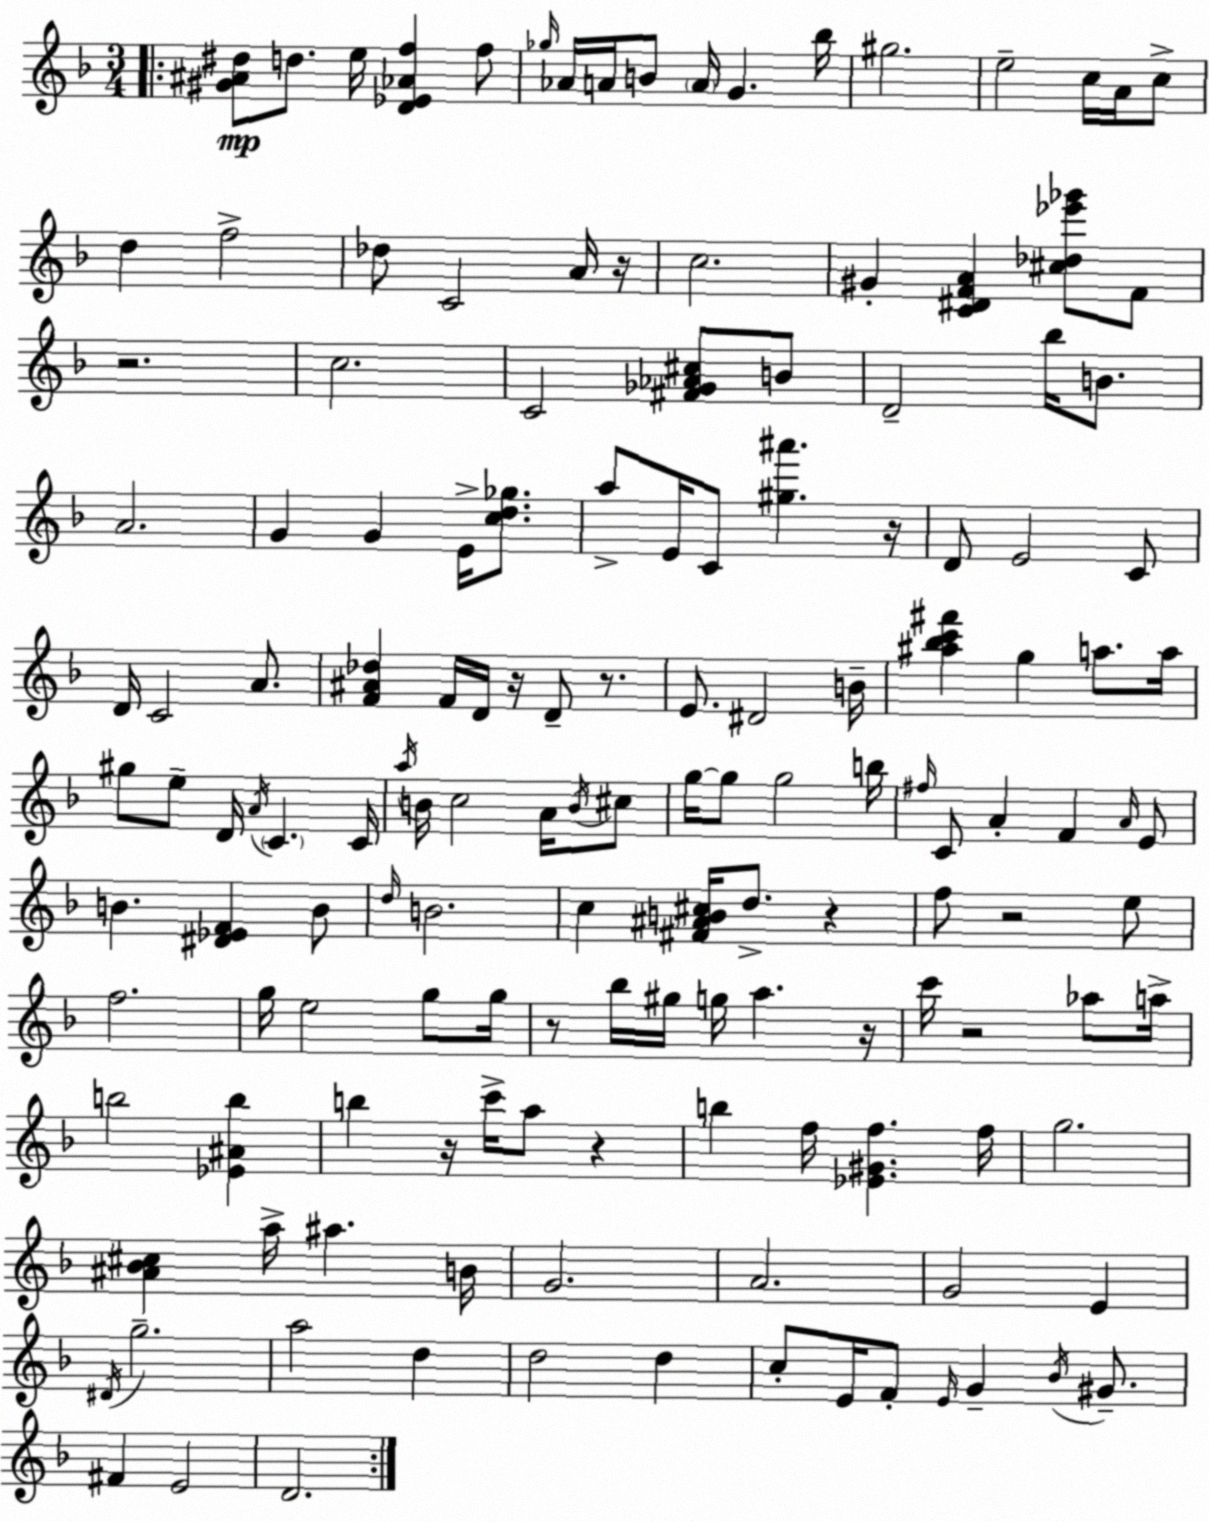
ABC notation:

X:1
T:
M:3/4
L:1/8
K:F
|: !mp![^G^A^d] =d3/2 e/2 [=D_E_Af]2 f | {_g/2} _A/2 =A/2 =B =A/2 =G3 _b/2 | ^g6 | !tenuto!e4 c/2 A/2 !accent!c |
d2 !accent!f4 | _d C4 A/2 z/2 | c6 | .^G2 [C^DFA]2 [^c_d_e'_g'] F |
z6 | c6 | C4 [^F_G_A^c] =B | !tenuto!D4 b/2 =B3/2 |
A6 | G2 G2 !accent!E/2 [cd_g]3/2 | !accent!a E/2 C [^g^a']3 z/2 | D E4 C |
D/2 C4 A3/2 | [F^A_d]2 F/2 =D/2 z/2 !tenuto!=D z3/2 | E3/2 ^D4 !tenuto!=B/2 | [^abc'^f']2 g2 =a3/2 =a/2 |
^g !tenuto!e D/2 {/A/2} C3 C/2 | {/a/2} =B/2 c4 A/2 {/=B/2} ^c | g/2- g g4 =b/2 | {^f/2} C .A2 =F2 {A/2} E |
=B3 [^D_EF]2 =B | {d/2} =B6 | c2 [^F^A=B^c]/2 !accent!d3/2 z2 | f z4 e |
f6 | g/2 e4 g g/2 | z b/2 ^g/2 =g/2 a3 z/2 | c'/2 z4 _a !accent!=a/2 |
=b4 [_E^A=b]2 | =b2 z/2 !accent!c'/2 a z2 | =b2 f/2 [_E^Gf]3 f/2 | g6 |
[^AB^c]2 !accent!=a/2 ^a3 =B/2 | G6 | A6 | G4 E2 |
{/^D/2} !tenuto!g6 | a4 d2 | d4 d2 | .c E/2 .F {E/2} !tenuto!G2 {/B/2} !tenuto!^G3/2 |
^F2 E4 | D6 :|